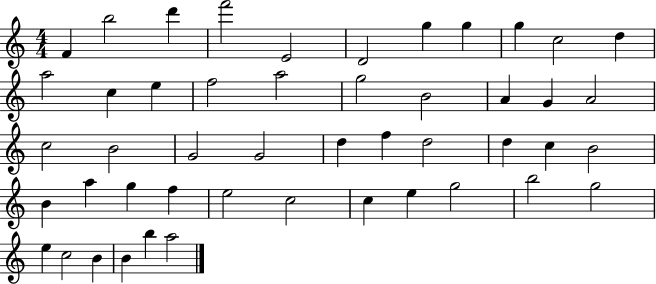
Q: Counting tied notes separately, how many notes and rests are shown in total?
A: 48